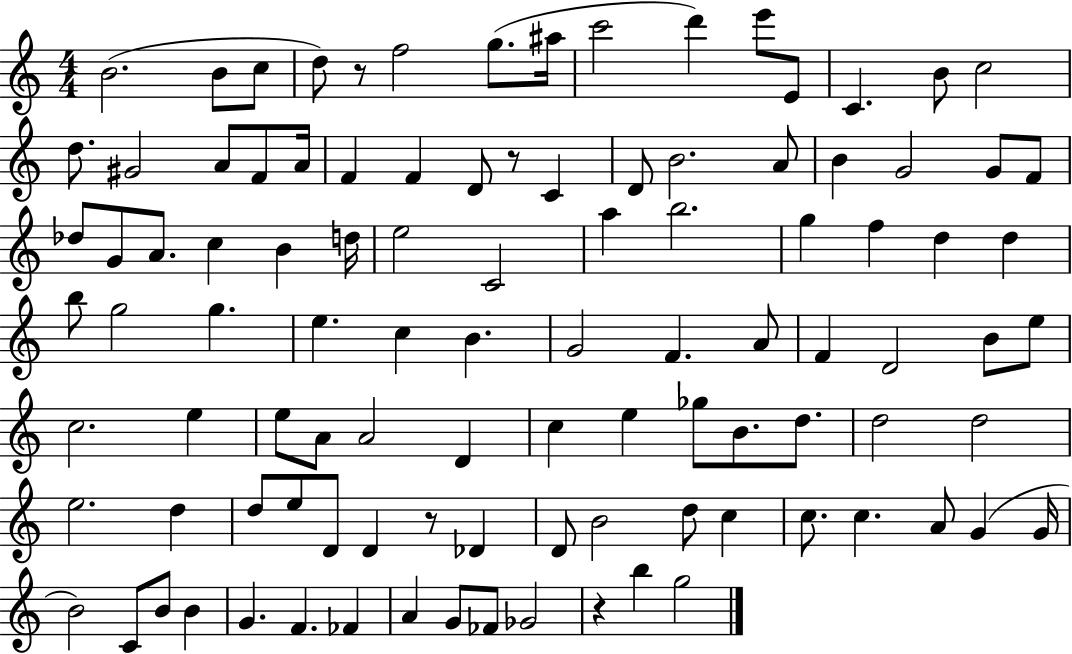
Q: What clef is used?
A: treble